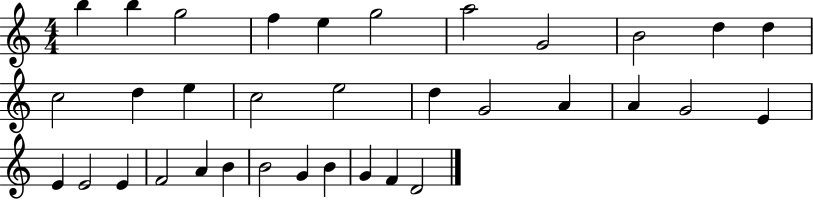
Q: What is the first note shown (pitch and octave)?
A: B5